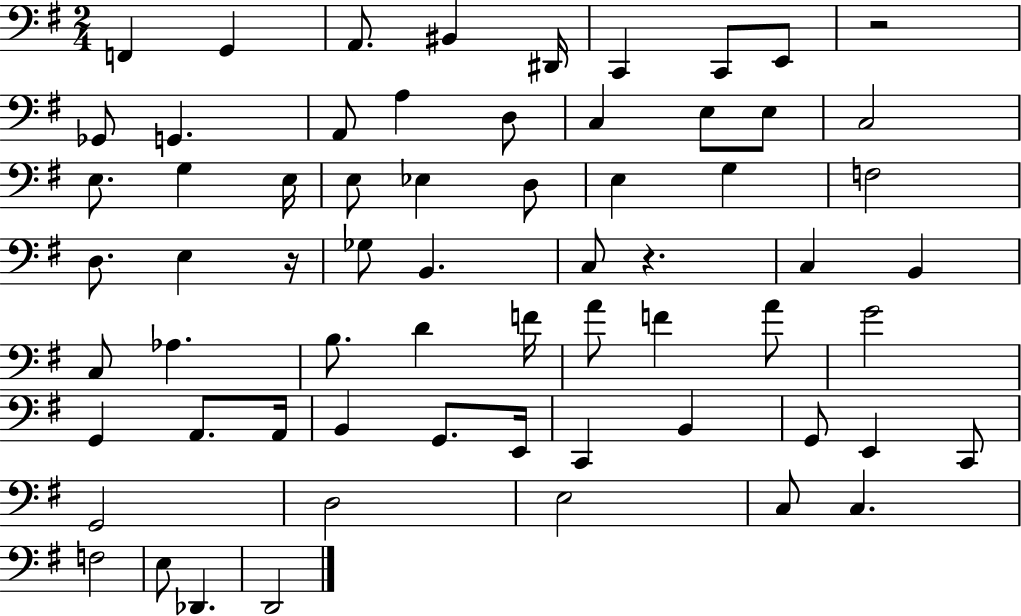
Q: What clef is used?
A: bass